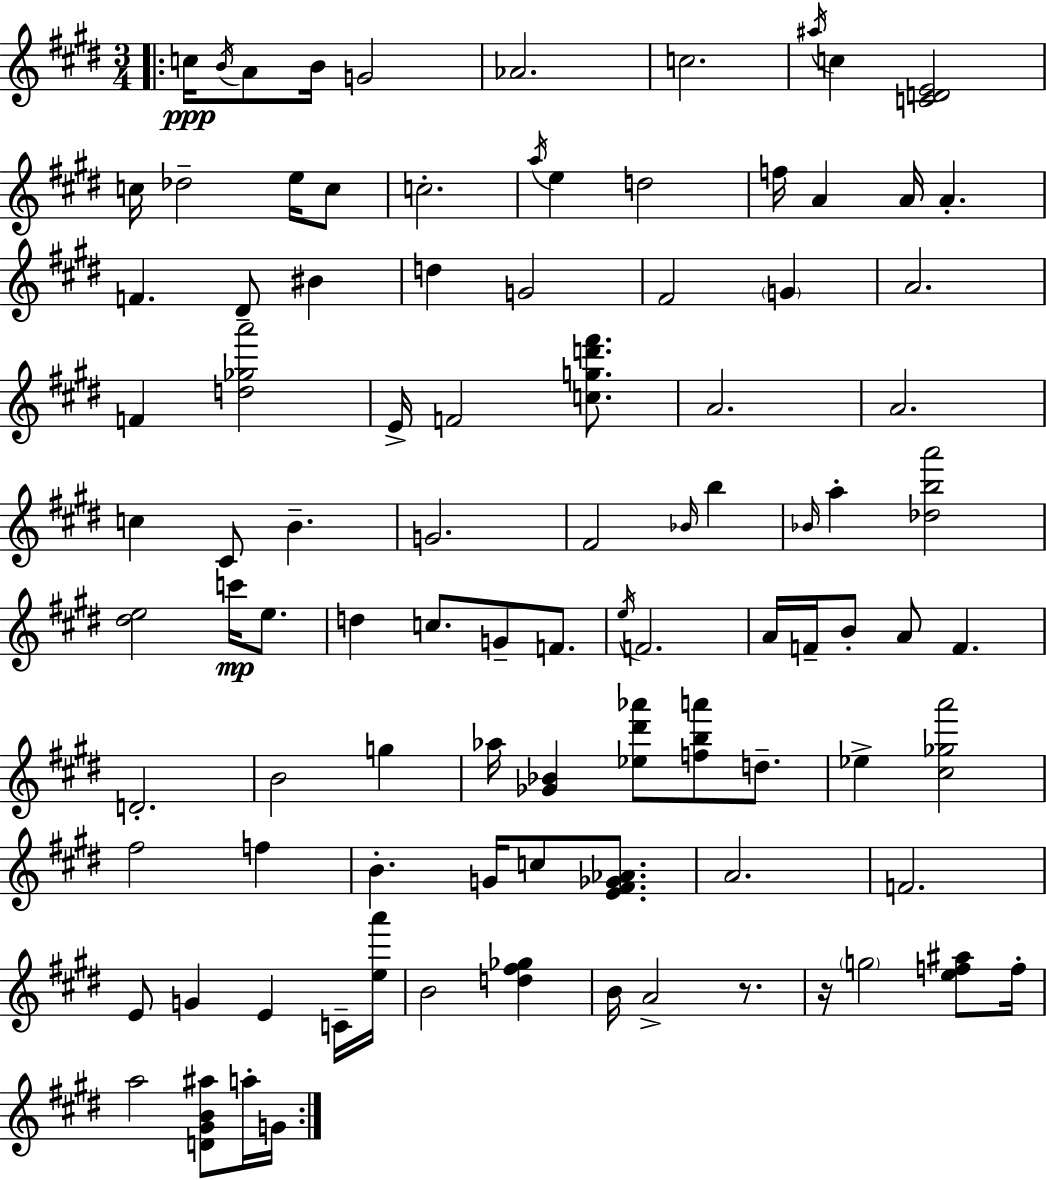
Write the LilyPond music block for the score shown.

{
  \clef treble
  \numericTimeSignature
  \time 3/4
  \key e \major
  \repeat volta 2 { \bar ".|:" c''16\ppp \acciaccatura { b'16 } a'8 b'16 g'2 | aes'2. | c''2. | \acciaccatura { ais''16 } c''4 <c' d' e'>2 | \break c''16 des''2-- e''16 c''8 | c''2.-. | \acciaccatura { a''16 } e''4 d''2 | f''16 a'4 a'16 a'4.-. | \break f'4. dis'8-- bis'4 | d''4 g'2 | fis'2 \parenthesize g'4 | a'2. | \break f'4 <d'' ges'' a'''>2 | e'16-> f'2 <c'' g'' d''' fis'''>8. | a'2. | a'2. | \break c''4 cis'8 b'4.-- | g'2. | fis'2 \grace { bes'16 } b''4 | \grace { bes'16 } a''4-. <des'' b'' a'''>2 | \break <dis'' e''>2 c'''16\mp e''8. | d''4 c''8. g'8-- f'8. | \acciaccatura { e''16 } f'2. | a'16 f'16-- b'8-. a'8 f'4. | \break d'2.-. | b'2 g''4 | aes''16 <ges' bes'>4 <ees'' dis''' aes'''>8 <f'' b'' a'''>8 d''8.-- | ees''4-> <cis'' ges'' a'''>2 | \break fis''2 f''4 | b'4.-. g'16 c''8 <e' fis' ges' aes'>8. | a'2. | f'2. | \break e'8 g'4 e'4 c'16-- <e'' a'''>16 | b'2 <d'' fis'' ges''>4 | b'16 a'2-> r8. | r16 \parenthesize g''2 <e'' f'' ais''>8 f''16-. | \break a''2 <d' gis' b' ais''>8 a''16-. g'16 | }
}